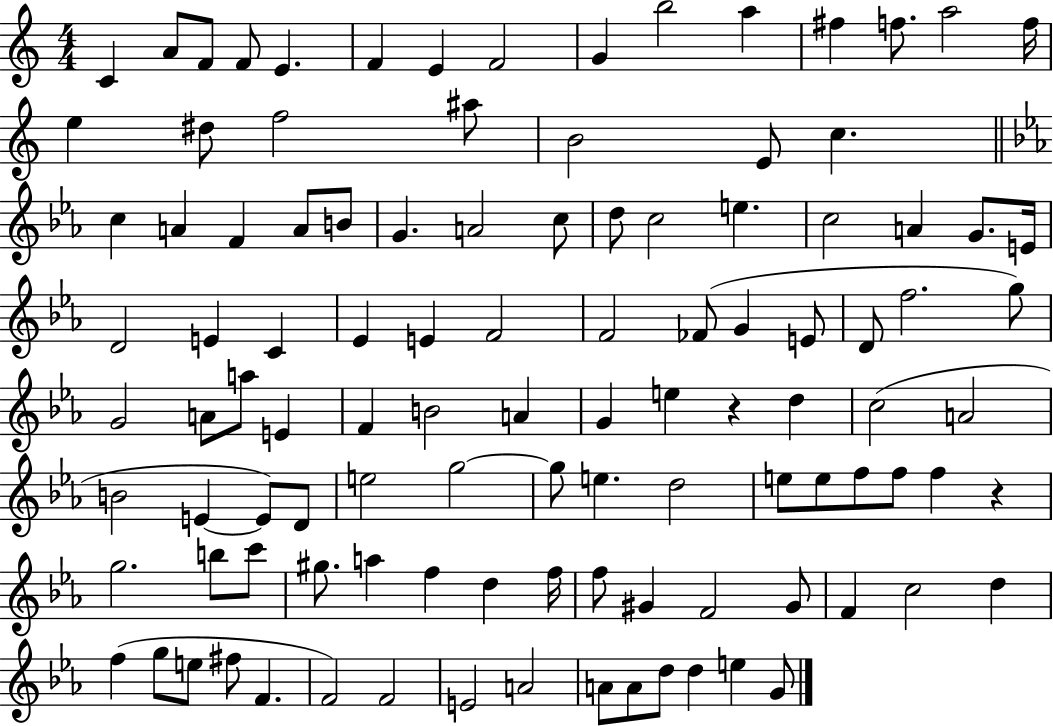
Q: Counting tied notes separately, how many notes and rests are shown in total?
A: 108